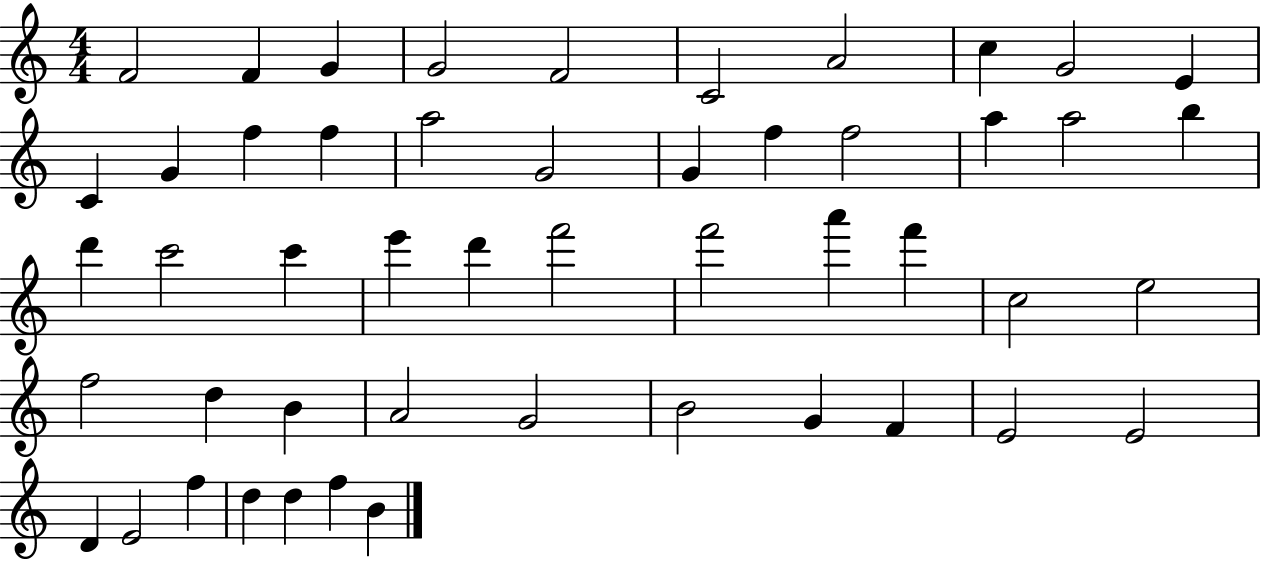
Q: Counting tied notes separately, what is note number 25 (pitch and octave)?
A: C6